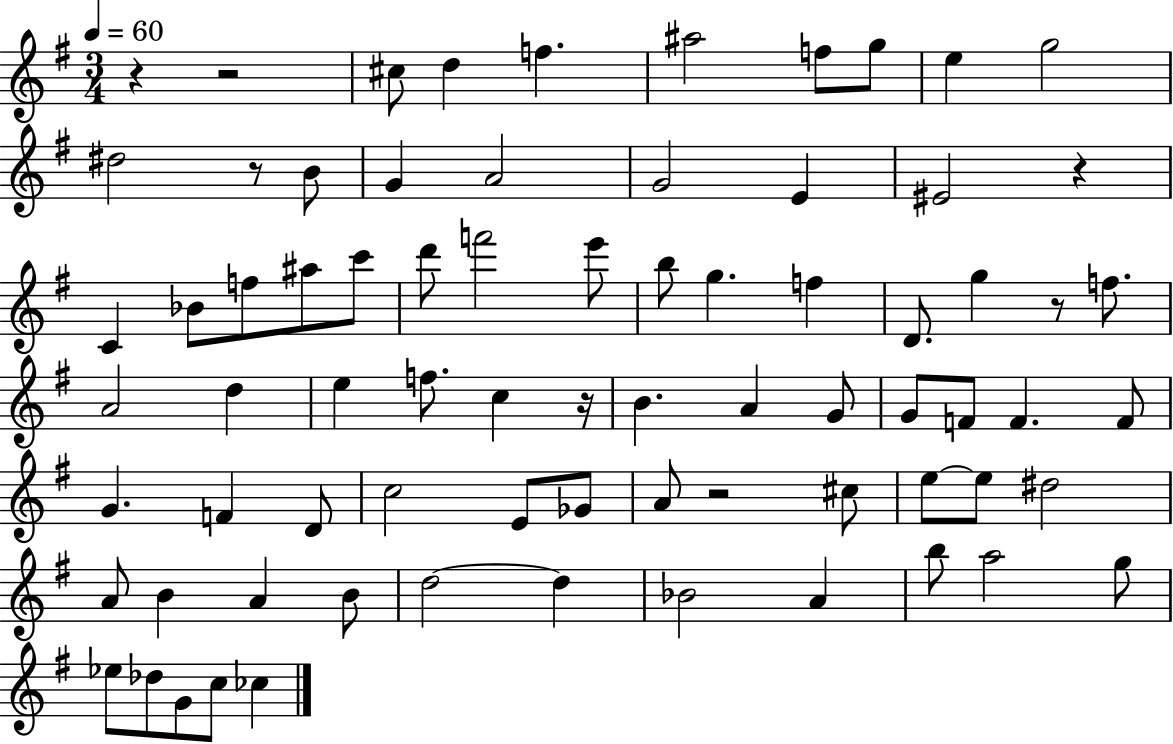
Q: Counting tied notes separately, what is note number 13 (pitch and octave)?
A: G4